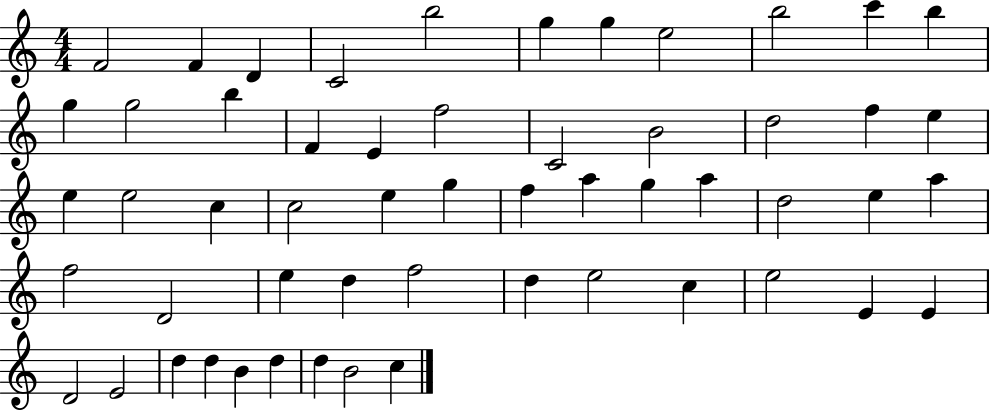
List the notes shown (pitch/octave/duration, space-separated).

F4/h F4/q D4/q C4/h B5/h G5/q G5/q E5/h B5/h C6/q B5/q G5/q G5/h B5/q F4/q E4/q F5/h C4/h B4/h D5/h F5/q E5/q E5/q E5/h C5/q C5/h E5/q G5/q F5/q A5/q G5/q A5/q D5/h E5/q A5/q F5/h D4/h E5/q D5/q F5/h D5/q E5/h C5/q E5/h E4/q E4/q D4/h E4/h D5/q D5/q B4/q D5/q D5/q B4/h C5/q